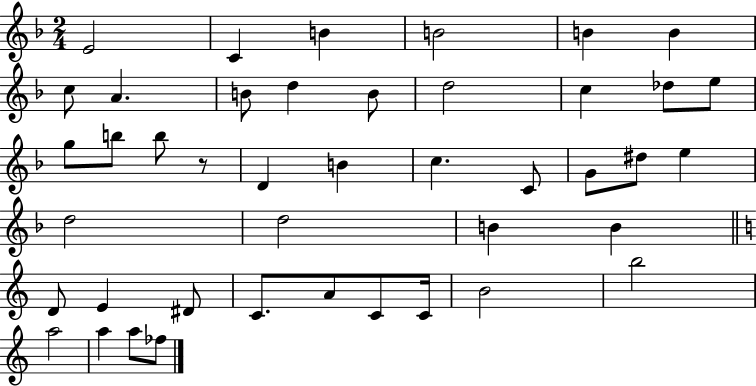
X:1
T:
M:2/4
L:1/8
K:F
E4 | C2 =B2 | =B4 | =B2 =B2 |
c A3 | =B d2 =B | d4 | c2 _d e |
g =b =b z | D2 =B2 | c3 C | G ^d e2 |
d4 | d4 | =B2 =B2 ||
K:C
D E2 ^D | C3/2 A C C/2 | B4 | b4 |
a4 | a2 a _f |]